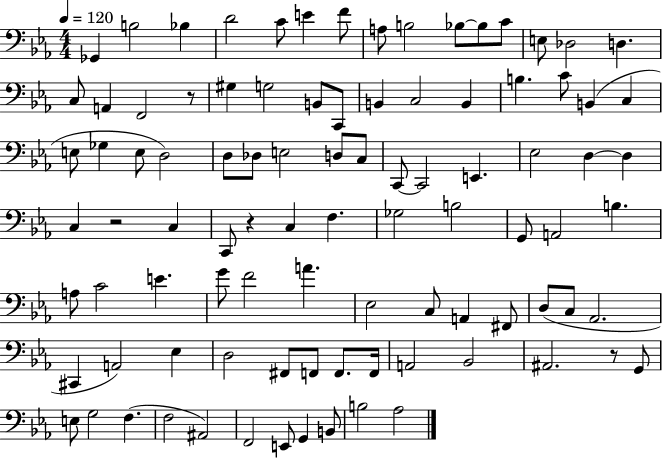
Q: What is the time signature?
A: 4/4